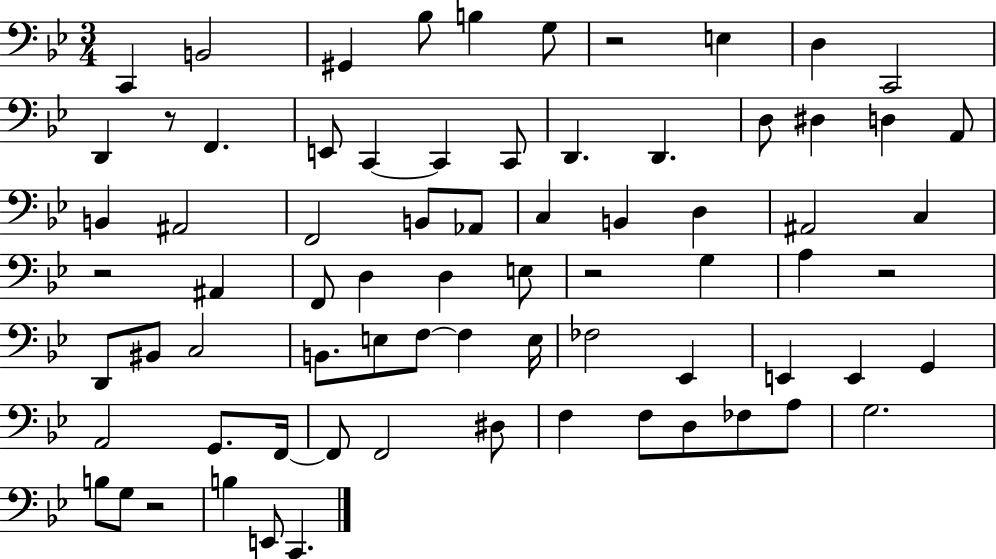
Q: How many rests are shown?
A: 6